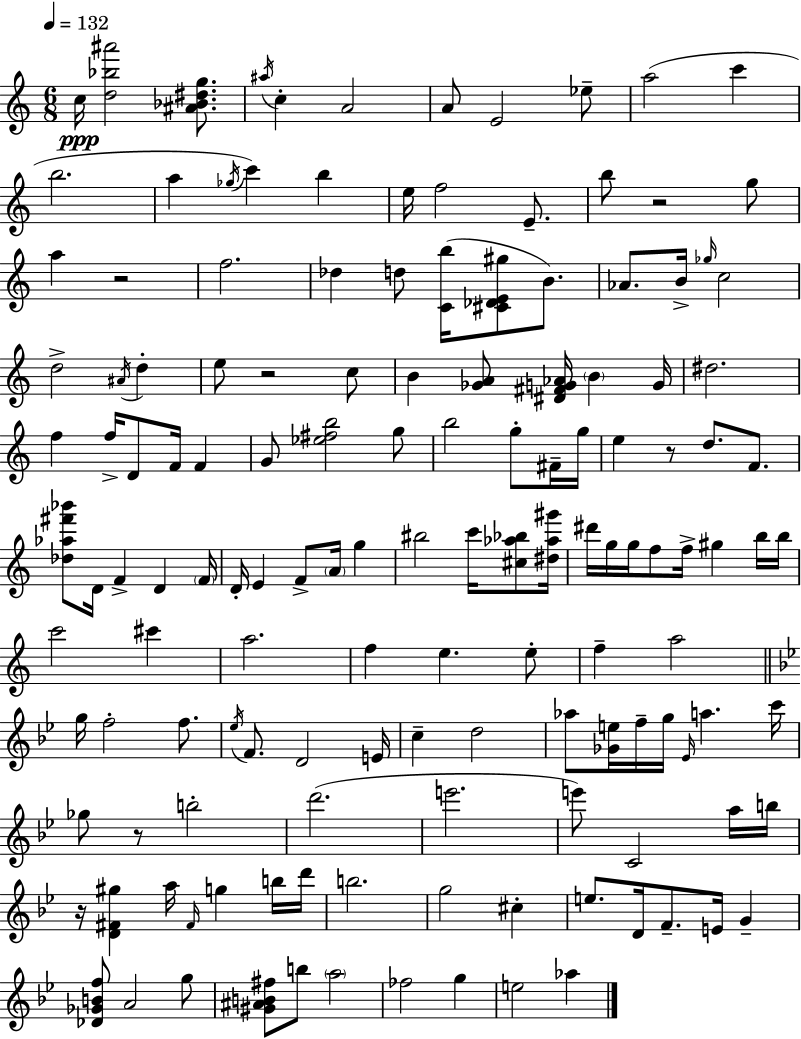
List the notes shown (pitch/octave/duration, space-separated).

C5/s [D5,Bb5,A#6]/h [A#4,Bb4,D#5,G5]/e. {A#5/s} C5/q A4/h A4/e E4/h Eb5/e A5/h C6/q B5/h. A5/q {Gb5/s} C6/q B5/q E5/s F5/h E4/e. B5/e R/h G5/e A5/q R/h F5/h. Db5/q D5/e [C4,B5]/s [C#4,Db4,E4,G#5]/e B4/e. Ab4/e. B4/s {Gb5/s} C5/h D5/h {A#4/s} D5/q E5/e R/h C5/e B4/q [Gb4,A4]/e [D#4,F#4,G4,Ab4]/s B4/q G4/s D#5/h. F5/q F5/s D4/e F4/s F4/q G4/e [Eb5,F#5,B5]/h G5/e B5/h G5/e F#4/s G5/s E5/q R/e D5/e. F4/e. [Db5,Ab5,F#6,Bb6]/e D4/s F4/q D4/q F4/s D4/s E4/q F4/e A4/s G5/q B#5/h C6/s [C#5,Ab5,Bb5]/e [D#5,Ab5,G#6]/s D#6/s G5/s G5/s F5/e F5/s G#5/q B5/s B5/s C6/h C#6/q A5/h. F5/q E5/q. E5/e F5/q A5/h G5/s F5/h F5/e. {Eb5/s} F4/e. D4/h E4/s C5/q D5/h Ab5/e [Gb4,E5]/s F5/s G5/s {Eb4/s} A5/q. C6/s Gb5/e R/e B5/h D6/h. E6/h. E6/e C4/h A5/s B5/s R/s [D4,F#4,G#5]/q A5/s {F#4/s} G5/q B5/s D6/s B5/h. G5/h C#5/q E5/e. D4/s F4/e. E4/s G4/q [Db4,Gb4,B4,F5]/e A4/h G5/e [G#4,A#4,B4,F#5]/e B5/e A5/h Fb5/h G5/q E5/h Ab5/q